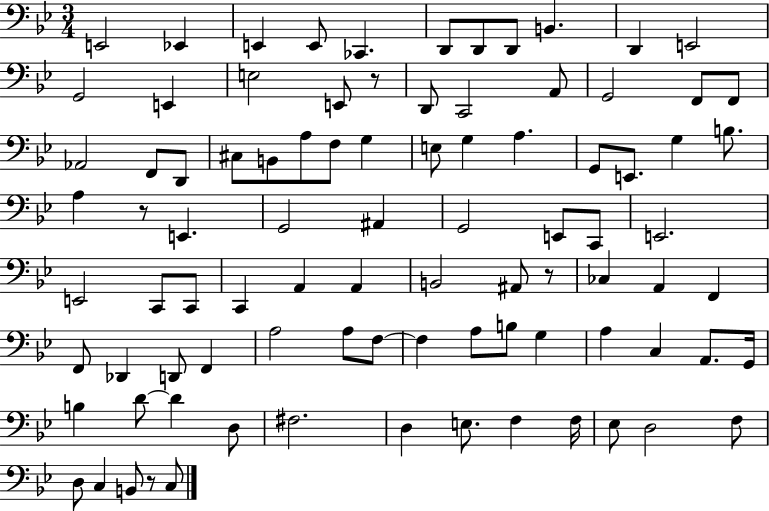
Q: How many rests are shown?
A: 4